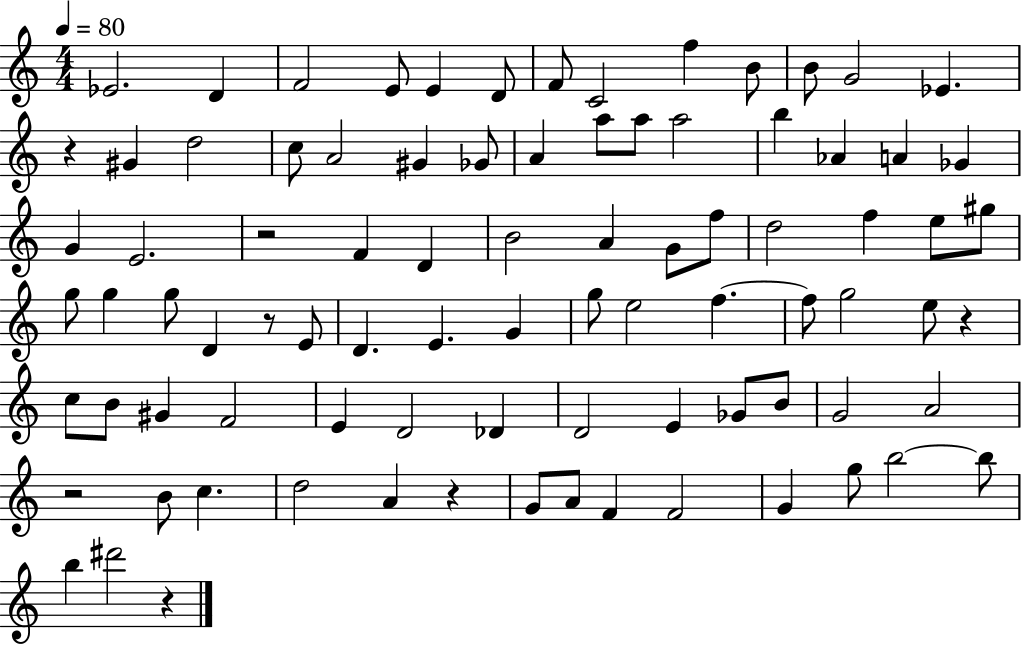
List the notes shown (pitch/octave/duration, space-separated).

Eb4/h. D4/q F4/h E4/e E4/q D4/e F4/e C4/h F5/q B4/e B4/e G4/h Eb4/q. R/q G#4/q D5/h C5/e A4/h G#4/q Gb4/e A4/q A5/e A5/e A5/h B5/q Ab4/q A4/q Gb4/q G4/q E4/h. R/h F4/q D4/q B4/h A4/q G4/e F5/e D5/h F5/q E5/e G#5/e G5/e G5/q G5/e D4/q R/e E4/e D4/q. E4/q. G4/q G5/e E5/h F5/q. F5/e G5/h E5/e R/q C5/e B4/e G#4/q F4/h E4/q D4/h Db4/q D4/h E4/q Gb4/e B4/e G4/h A4/h R/h B4/e C5/q. D5/h A4/q R/q G4/e A4/e F4/q F4/h G4/q G5/e B5/h B5/e B5/q D#6/h R/q